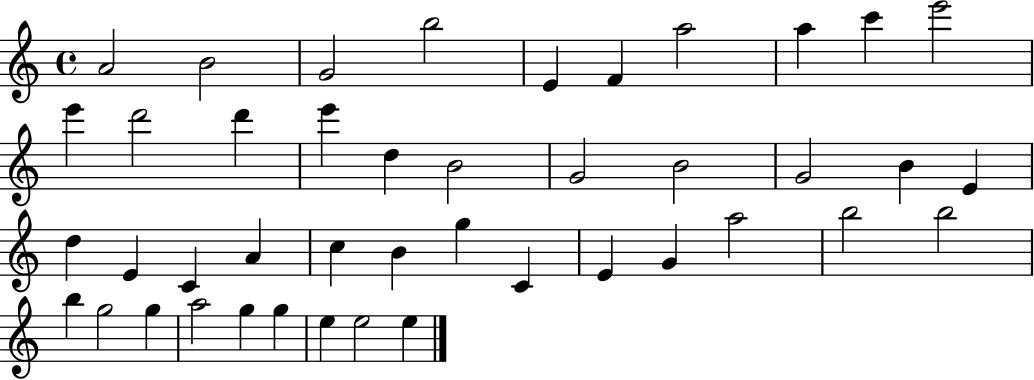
A4/h B4/h G4/h B5/h E4/q F4/q A5/h A5/q C6/q E6/h E6/q D6/h D6/q E6/q D5/q B4/h G4/h B4/h G4/h B4/q E4/q D5/q E4/q C4/q A4/q C5/q B4/q G5/q C4/q E4/q G4/q A5/h B5/h B5/h B5/q G5/h G5/q A5/h G5/q G5/q E5/q E5/h E5/q